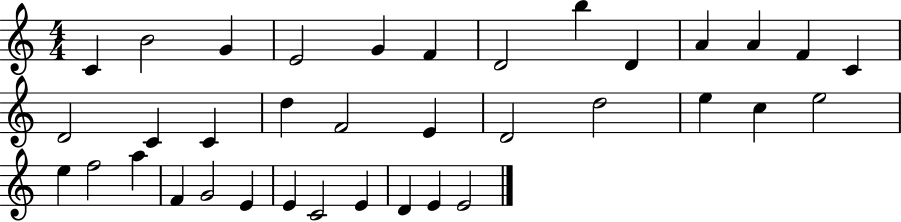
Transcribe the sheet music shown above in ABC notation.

X:1
T:
M:4/4
L:1/8
K:C
C2 B4 G2 | E4 G2 F2 | D4 b2 D2 | A2 A2 F2 C2 |
D4 C2 C2 | d2 F4 E2 | D4 d4 | e2 c2 e4 |
e2 f4 a2 | F2 G4 E2 | E2 C4 E2 | D2 E2 E4 |]